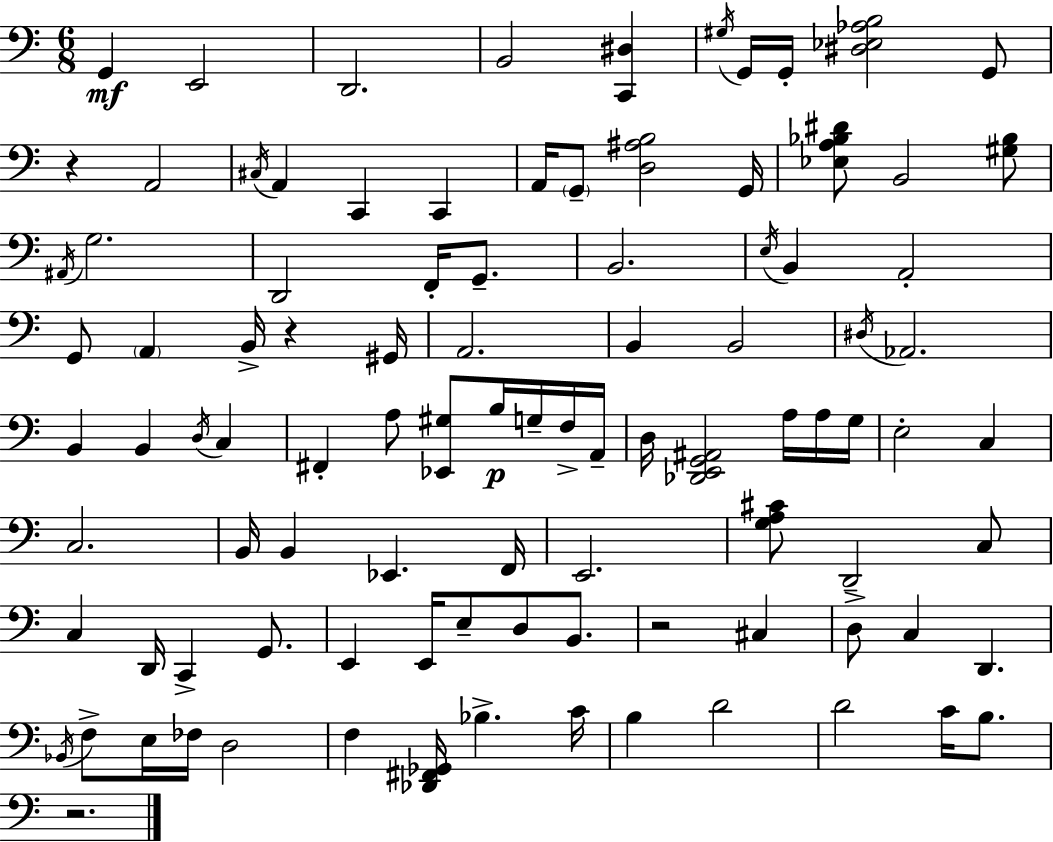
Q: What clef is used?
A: bass